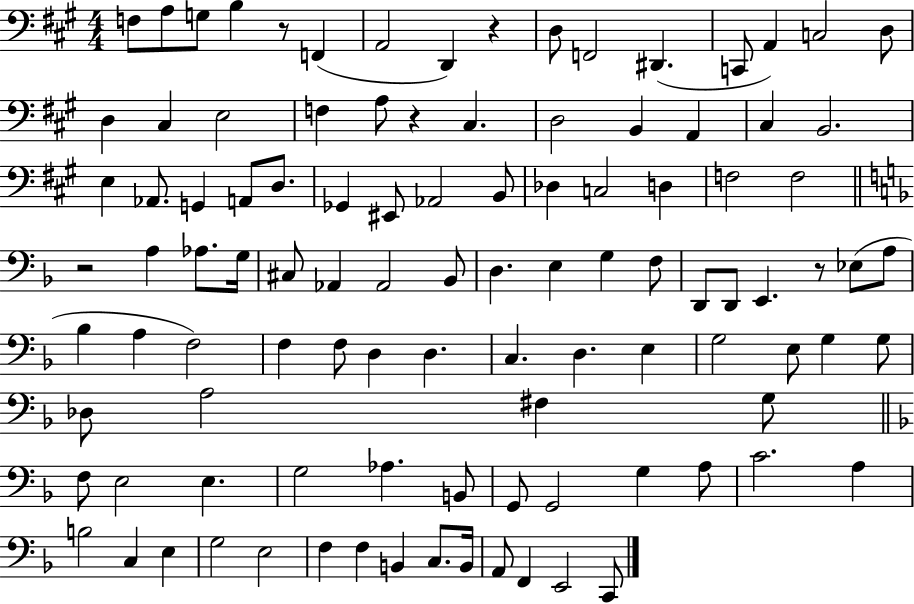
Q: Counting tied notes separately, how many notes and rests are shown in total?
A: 104